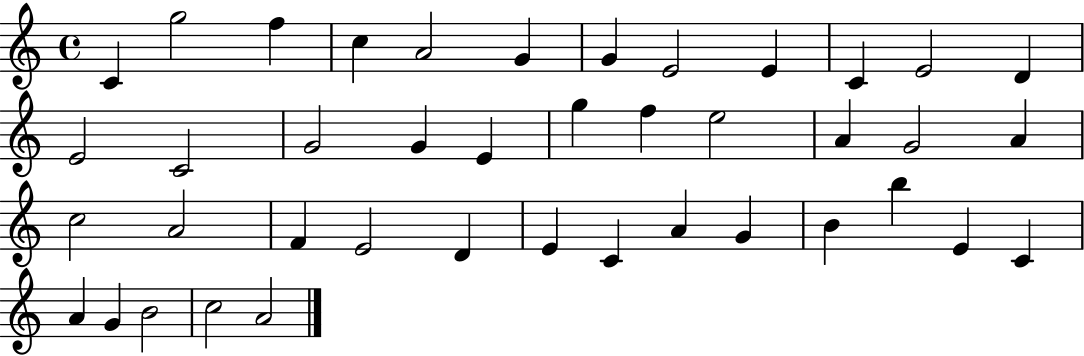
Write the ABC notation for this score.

X:1
T:
M:C
L:1/8
K:C
C2 g4 f2 | c2 A4 G2 | G2 E4 E2 | C2 E4 D2 |
E4 C4 | G4 G2 E2 | g2 f2 e4 | A2 G4 A2 |
c4 A4 | F2 E4 D2 | E2 C2 A2 G2 | B2 b2 E2 C2 |
A2 G2 B4 | c4 A4 |]